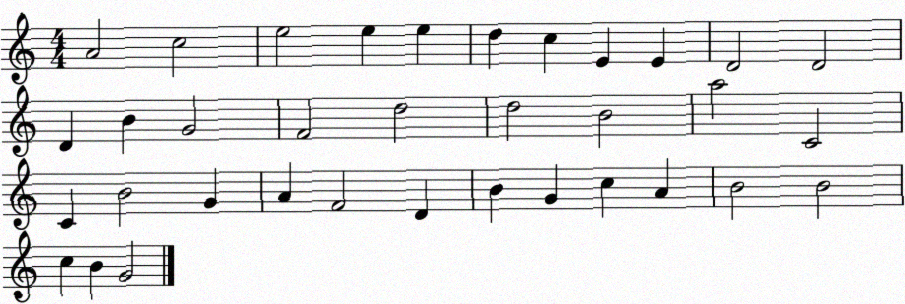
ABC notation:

X:1
T:
M:4/4
L:1/8
K:C
A4 c4 | e4 e2 e2 | d2 c2 E2 E2 | D4 D4 |
D2 B2 G4 | F4 d4 | d4 B4 | a4 C4 |
C2 B4 G2 | A2 F4 D2 | B2 G2 c2 A2 | B4 B4 |
c2 B2 G4 |]